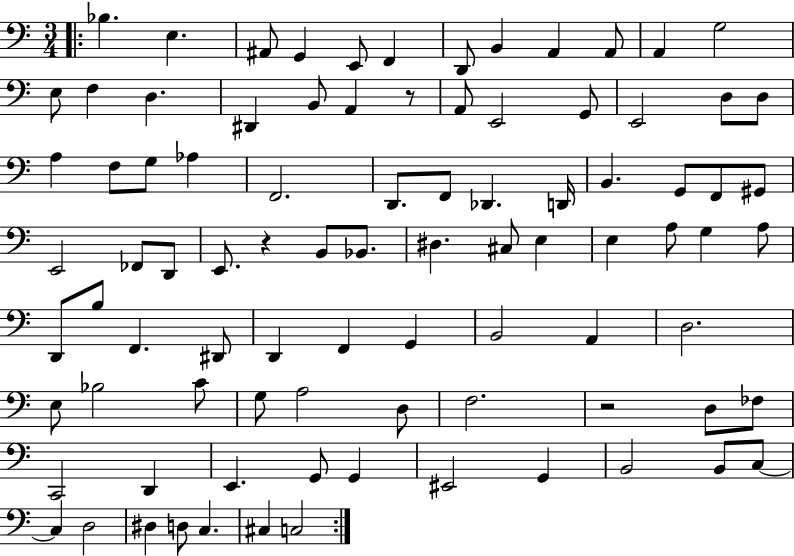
X:1
T:
M:3/4
L:1/8
K:C clef=bass
|: _B,3 E,3 | ^A,, G,,2 E,, F,,2 | D,, B,,2 A,,2 A,, | A,,2 G,4 |
E, F,2 D,3 | ^D,,2 B,, A,,2 z | A,, E,,4 G,, | E,,4 D, D, |
A,2 F, G, _A,2 | F,,6 | D,,3/2 F,, _D,,3 =D,,/2 | B,,3 G,, F,, ^G,, |
E,,4 _F,, D,, | E,,3/2 z2 B,, _B,,3/2 | ^D,3 ^C, E,2 | E,2 A, G,2 A, |
D,, B, F,,3 ^D,, | D,,2 F,,2 G,,2 | B,,4 A,,2 | D,6 |
E, _B,4 C | G, A,4 D, | F,6 | z4 D, _F, |
C,,4 D,,2 | E,,3 G,, G,,2 | ^E,,4 G,,2 | B,,4 B,, C,- |
C,2 D,4 | ^D,2 =D, C,3 | ^C,2 =C,4 :|